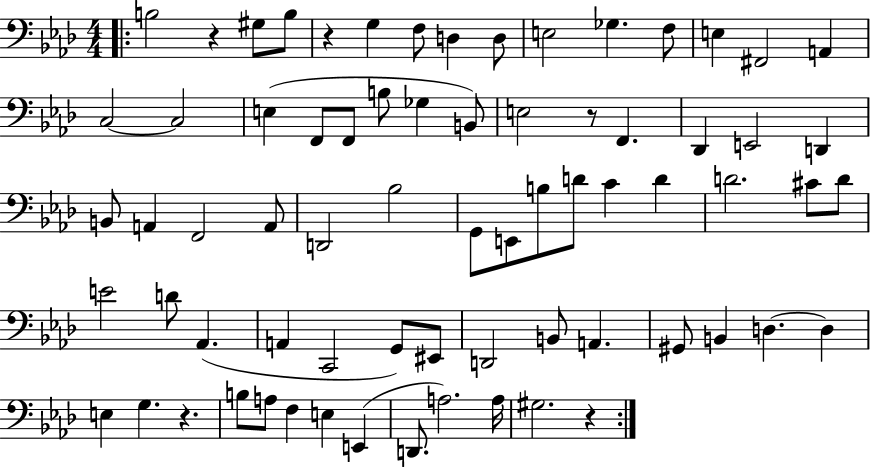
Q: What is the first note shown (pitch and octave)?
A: B3